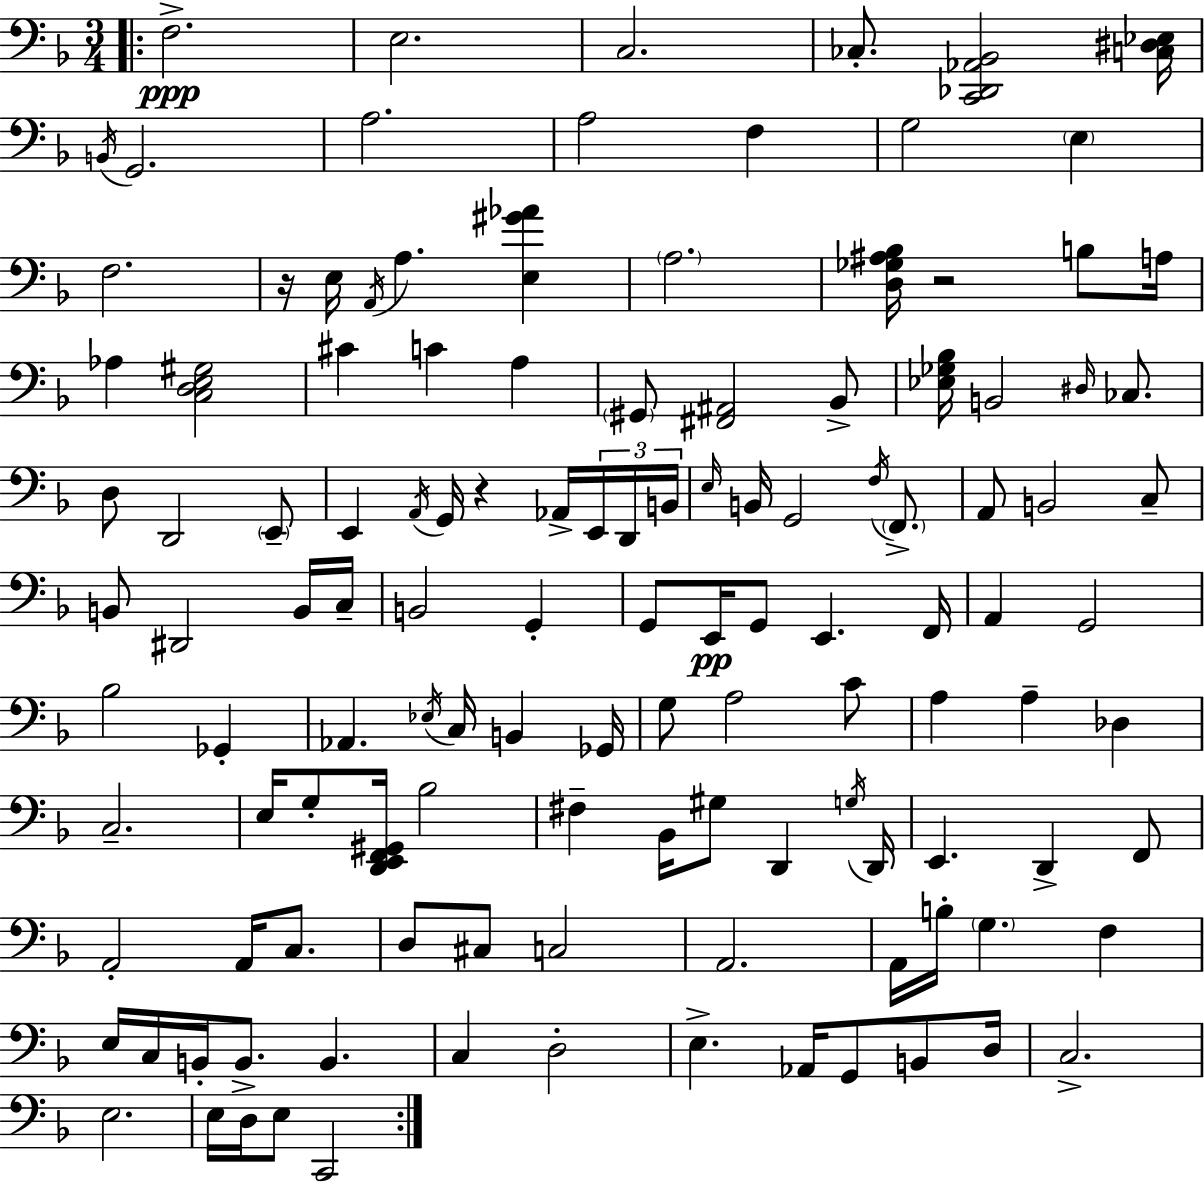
X:1
T:
M:3/4
L:1/8
K:F clef=bass
|: !ppp!!accent!F,6 | E,6 | C,6 | ._C,3/2 [=C,,_D,,_A,,B,,]4 [=C,^D,_E,]/2 |
{/=B,,/2} G,,6 | A,6 | A,4 F,2 | G,4 E,2 |
F,6 | z/2 E,/2 {/A,,/2} A,3 [E,^G_A]2 | A,6 | [D,_G,^A,B,]/2 z4 =B, =A,/2 |
_A,2 [C,D,E,^G,]4 | ^C2 =C2 A,2 | ^G,, [^F,,^A,,]4 !accent!B,, | [_E,_G,B,]/2 =B,,4 {^D,/2} _C,3/2 |
D, D,,4 !tenuto!E,, | E,,2 {/A,,/2} G,,/2 z2 !accent!_A,,/2 (3E,,/2 D,,/2 =B,,/2 | {E,/2} =B,,/2 G,,4 {/F,/2} !accent!F,,3/2 | A,, =B,,4 !tenuto!C, |
=B,, ^D,,4 =B,,/2 !tenuto!C,/2 | =B,,4 .G,,2 | G,, !pp!E,,/2 G,, E,,3 F,,/2 | A,,2 G,,4 |
B,4 ._G,,2 | _A,,3 {/_E,/2} C,/2 =B,,2 _G,,/2 | G, A,4 C | A,2 !tenuto!A,2 _D,2 |
!tenuto!C,6 | E,/2 .G, [D,,E,,F,,^G,,]/2 B,4 | !tenuto!^F,2 B,,/2 ^G, D,,2 {/=G,/2} D,,/2 | E,,3 !accent!D,,2 F,, |
.A,,4 A,,/2 C,3/2 | D, ^C, =C,4 | A,,6 | A,,/2 .=B,/2 G,3 F,2 |
E,/2 C,/2 .=B,,/2 !accent!=B,,3/2 =B,,3 | C,2 .D,4 | !accent!E,3 _A,,/2 G,, =B,, D,/2 | !accent!C,6 |
E,6 | E,/2 D,/2 E, C,,4 :|